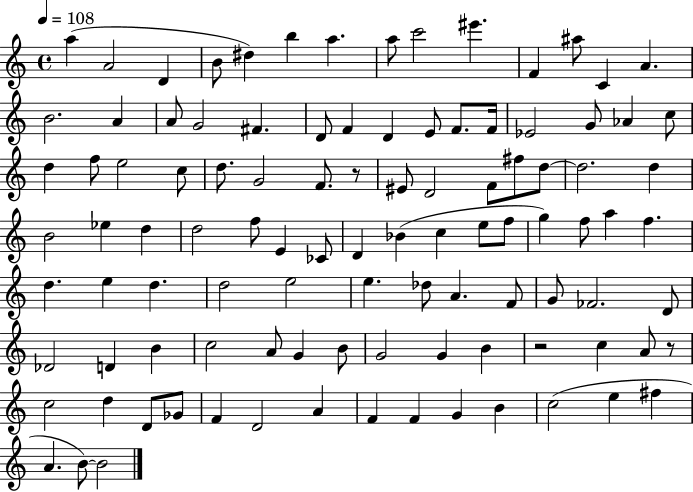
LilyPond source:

{
  \clef treble
  \time 4/4
  \defaultTimeSignature
  \key c \major
  \tempo 4 = 108
  a''4( a'2 d'4 | b'8 dis''4) b''4 a''4. | a''8 c'''2 eis'''4. | f'4 ais''8 c'4 a'4. | \break b'2. a'4 | a'8 g'2 fis'4. | d'8 f'4 d'4 e'8 f'8. f'16 | ees'2 g'8 aes'4 c''8 | \break d''4 f''8 e''2 c''8 | d''8. g'2 f'8. r8 | eis'8 d'2 f'8 fis''8 d''8~ | d''2. d''4 | \break b'2 ees''4 d''4 | d''2 f''8 e'4 ces'8 | d'4 bes'4( c''4 e''8 f''8 | g''4) f''8 a''4 f''4. | \break d''4. e''4 d''4. | d''2 e''2 | e''4. des''8 a'4. f'8 | g'8 fes'2. d'8 | \break des'2 d'4 b'4 | c''2 a'8 g'4 b'8 | g'2 g'4 b'4 | r2 c''4 a'8 r8 | \break c''2 d''4 d'8 ges'8 | f'4 d'2 a'4 | f'4 f'4 g'4 b'4 | c''2( e''4 fis''4 | \break a'4. b'8~) b'2 | \bar "|."
}